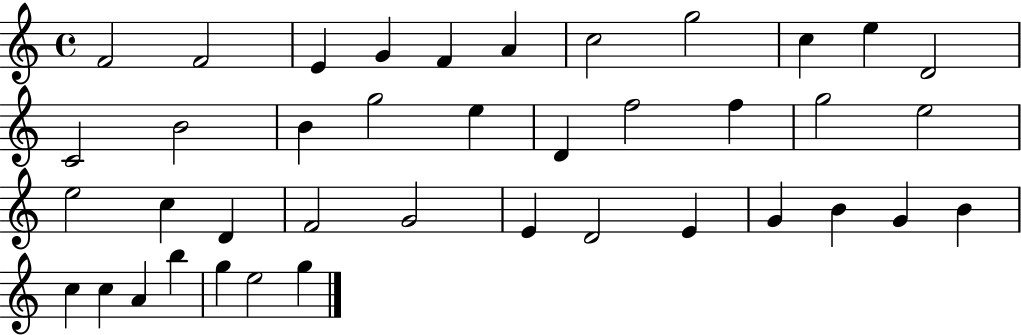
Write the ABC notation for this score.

X:1
T:
M:C
L:1/8
K:C
F4 F4 | E2 G2 F2 A2 | c4 g4 | c2 e2 D4 |
C4 B4 | B2 g4 e2 | D2 f4 f2 | g4 e4 |
e4 c2 D2 | F4 G4 | E2 D4 E2 | G2 B2 G2 B2 |
c2 c2 A2 b2 | g2 e4 g2 |]